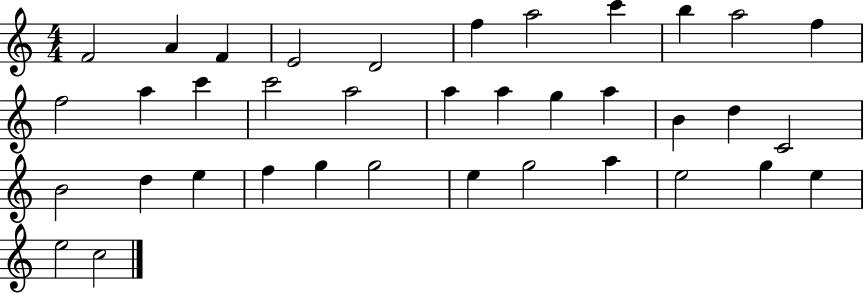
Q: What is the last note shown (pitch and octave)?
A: C5